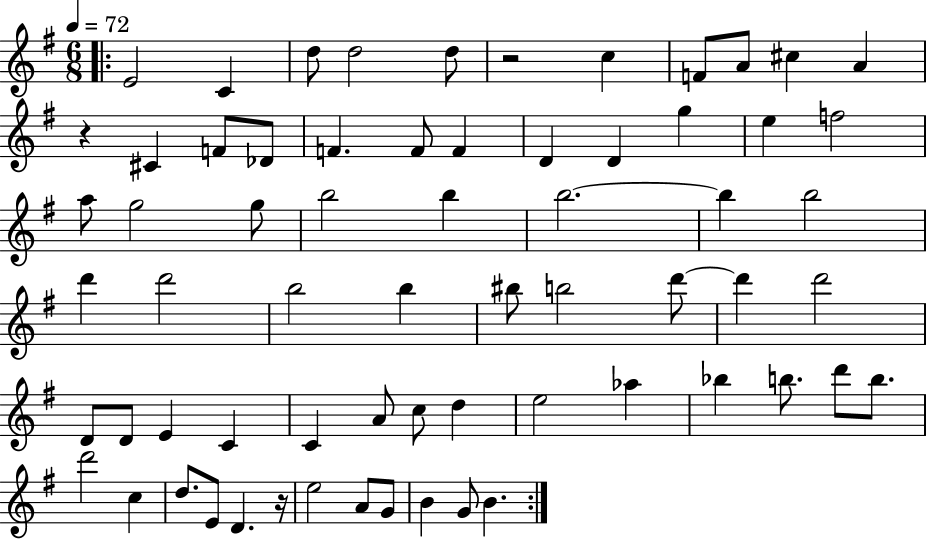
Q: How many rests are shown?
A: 3